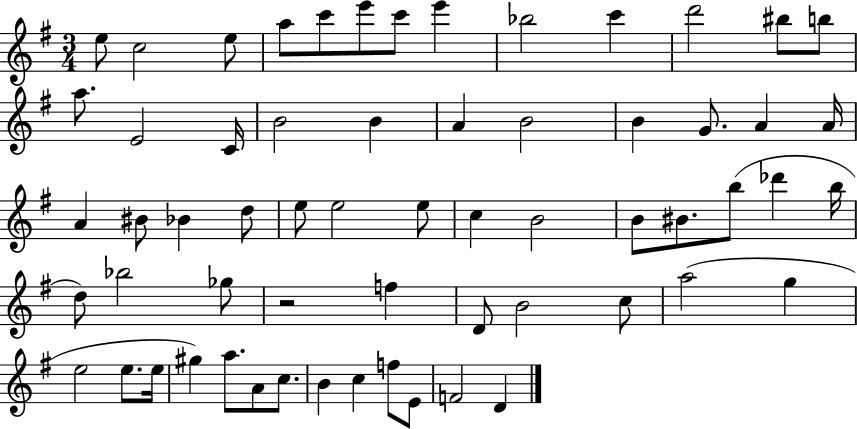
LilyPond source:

{
  \clef treble
  \numericTimeSignature
  \time 3/4
  \key g \major
  e''8 c''2 e''8 | a''8 c'''8 e'''8 c'''8 e'''4 | bes''2 c'''4 | d'''2 bis''8 b''8 | \break a''8. e'2 c'16 | b'2 b'4 | a'4 b'2 | b'4 g'8. a'4 a'16 | \break a'4 bis'8 bes'4 d''8 | e''8 e''2 e''8 | c''4 b'2 | b'8 bis'8. b''8( des'''4 b''16 | \break d''8) bes''2 ges''8 | r2 f''4 | d'8 b'2 c''8 | a''2( g''4 | \break e''2 e''8. e''16 | gis''4) a''8. a'8 c''8. | b'4 c''4 f''8 e'8 | f'2 d'4 | \break \bar "|."
}